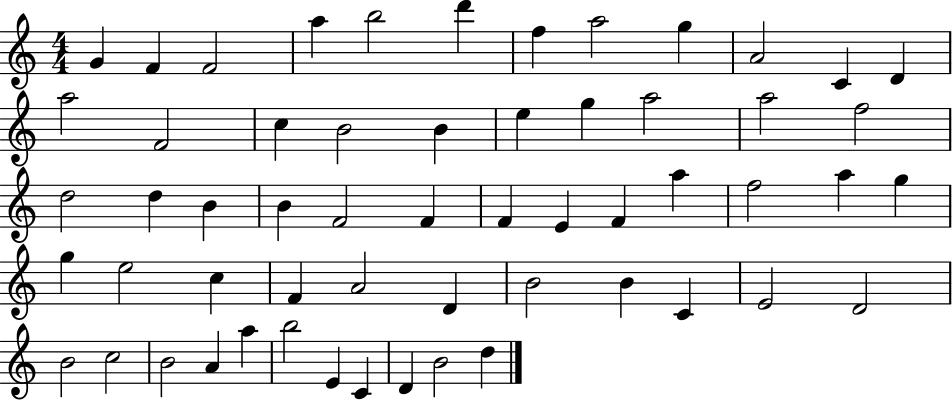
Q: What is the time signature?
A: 4/4